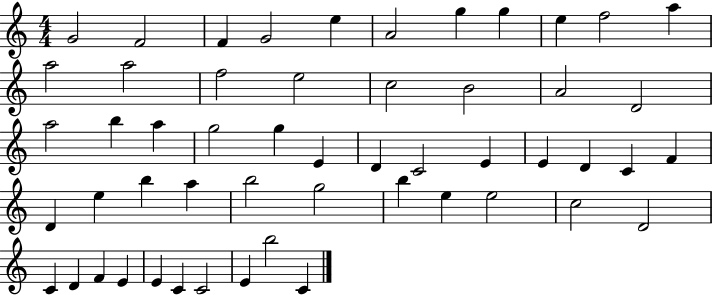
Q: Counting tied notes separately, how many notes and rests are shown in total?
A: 53